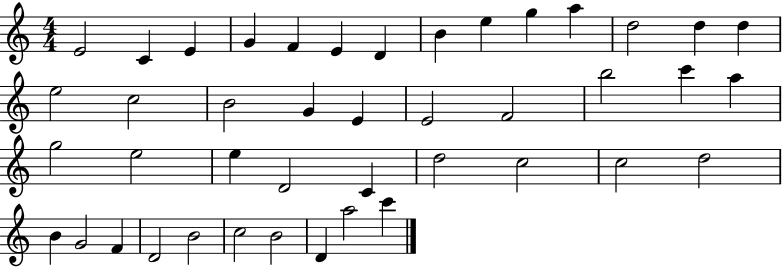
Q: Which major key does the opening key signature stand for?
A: C major